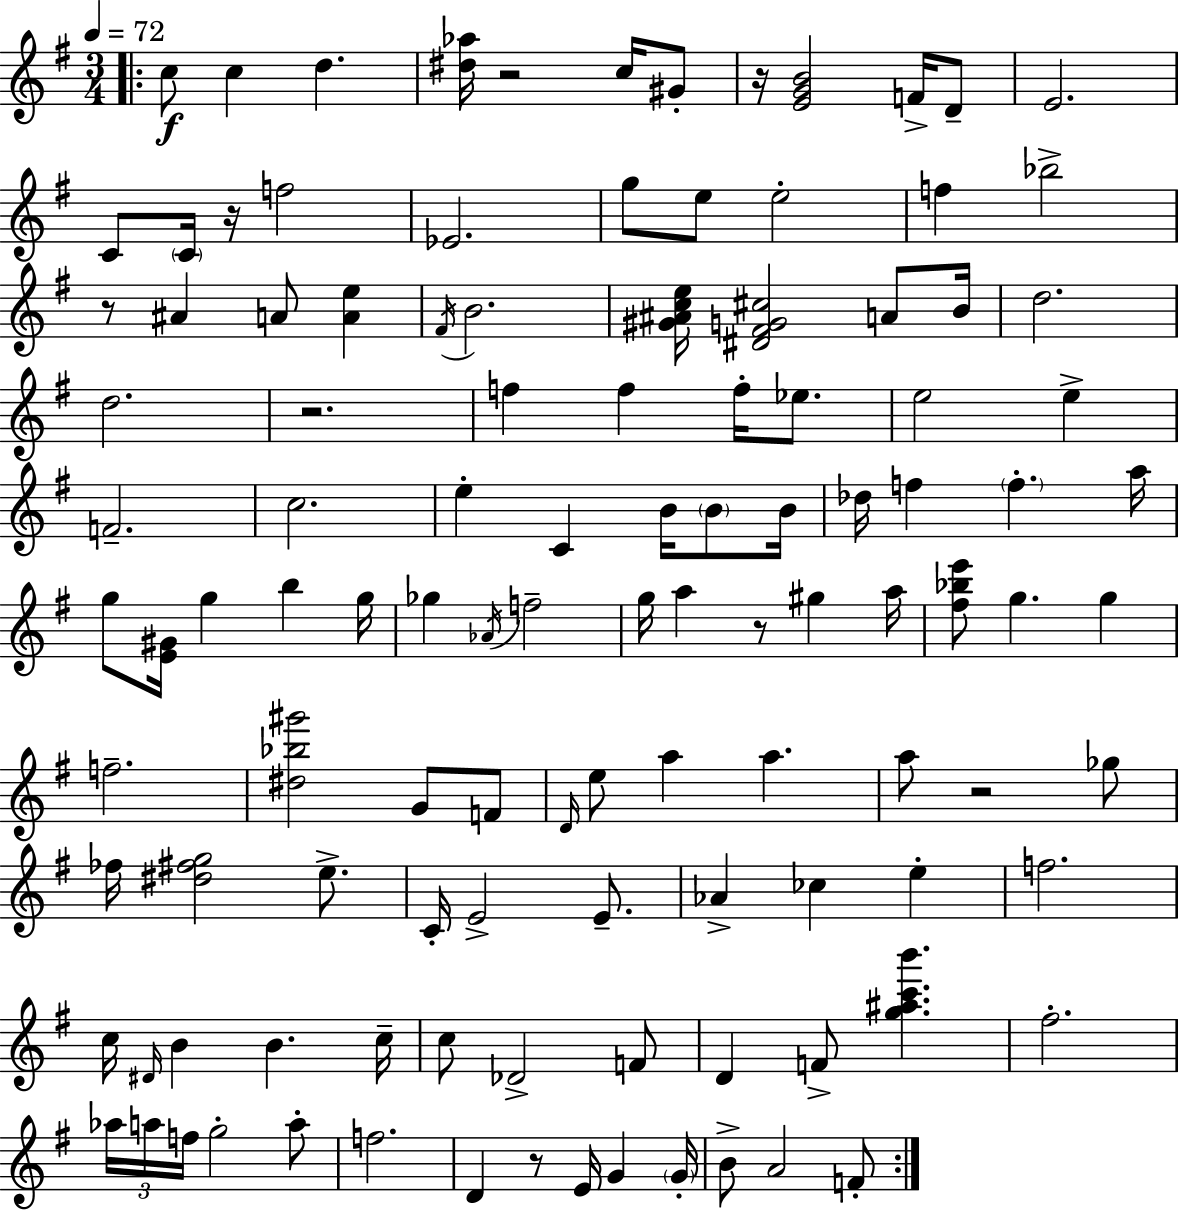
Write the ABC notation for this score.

X:1
T:
M:3/4
L:1/8
Q:1/4=72
K:Em
|: !f!c c2 d3 | [^d_a]/2 z4 c/2 .^G | z/2 [EGB]4 !accent!=F/2 !tenuto!D | E6 |
C C/2 z/2 =f4 | _E6 | g e .e4 | =f2 !accent!_b4 |
z ^A2 =A [=Ae]2 | {/F/2} B6 | [^G^Ace]/2 [^DF=G^c]4 =A B/2 | d6 |
d6 | z6 | =f2 =f2 .=f/2 _e3/2 | e4 !accent!e2 |
!tenuto!=F6 | c6 | .e2 C2 B/2 B B/2 | _d/2 =f2 .=f3 a/2 |
g [E^G]/2 =g2 b2 =g/2 | _g2 {/_A/2} !tenuto!=f4 | g/2 a2 z ^g2 a/2 | [f_be'] g3 g2 |
!tenuto!=f6 | [^d_b^g']4 =G =F | {D/2} e a2 a3 | a z4 _g |
_f/2 [^d^fg]4 !accent!e3/2 | .C/2 !accent!E4 !tenuto!E3/2 | !accent!_A2 _c2 .e2 | =f6 |
c/2 {^D/2} B2 B3 !tenuto!c/2 | c !accent!_D4 =F | D2 !accent!=F [g^ac'b']3 | .f6 |
(3_a/2 =a/2 =f/2 .g4 .=a | =f6 | D2 z E/2 G2 .G/2 | !accent!B A4 .=F :|